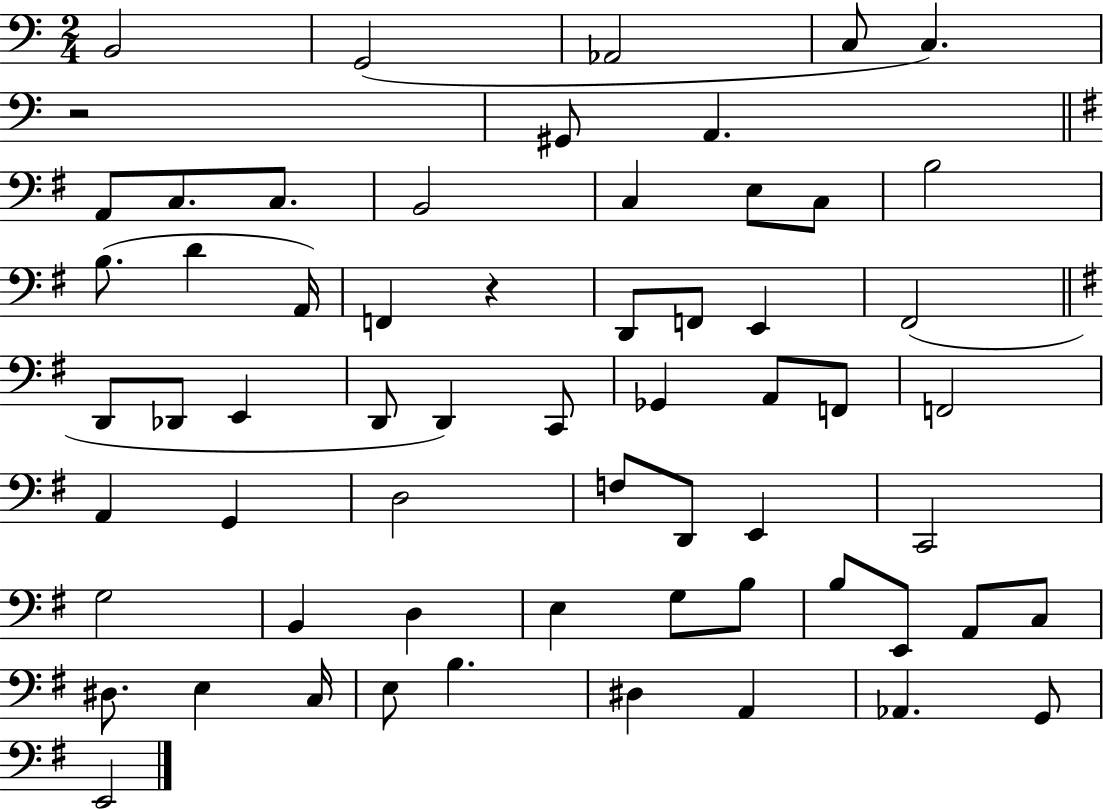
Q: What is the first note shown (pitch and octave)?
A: B2